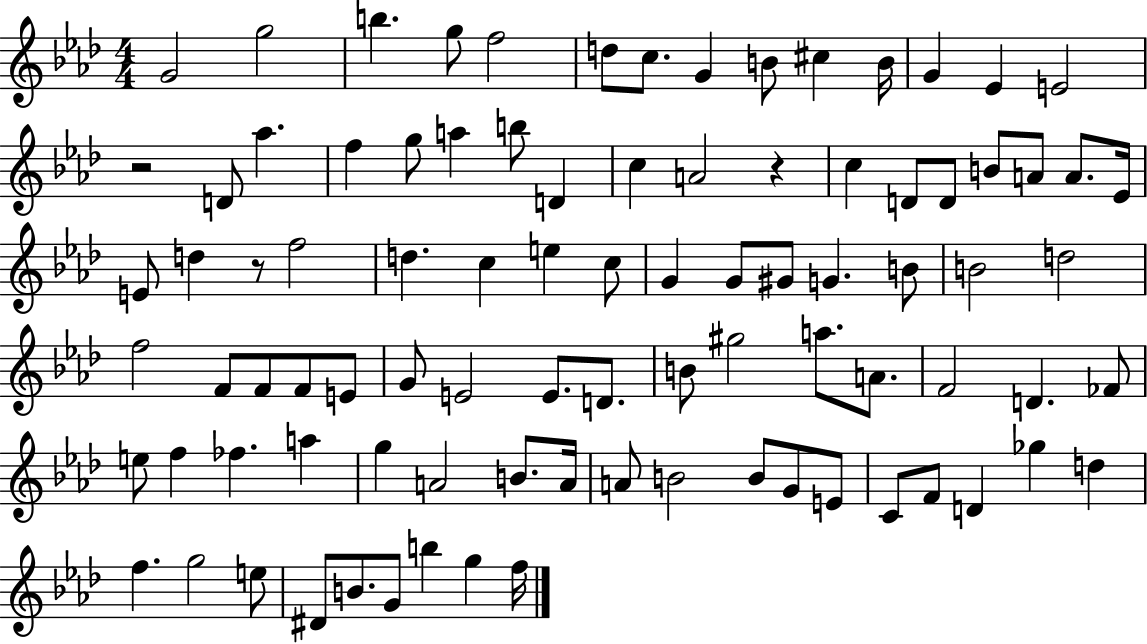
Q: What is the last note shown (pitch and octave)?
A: F5